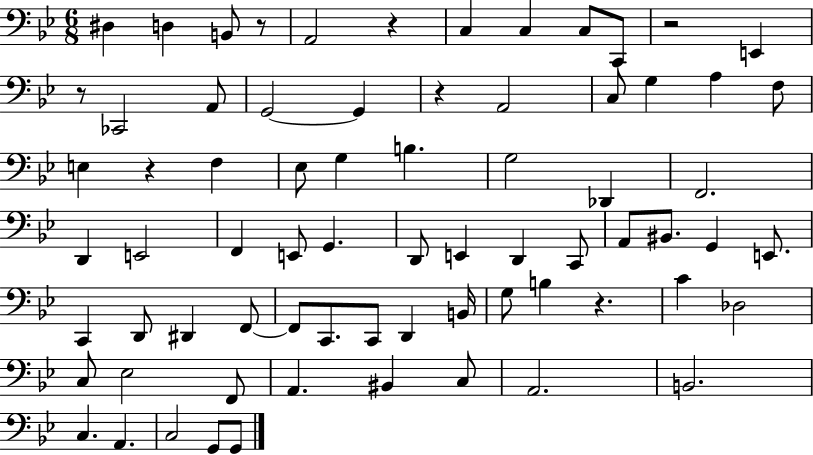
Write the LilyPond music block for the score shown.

{
  \clef bass
  \numericTimeSignature
  \time 6/8
  \key bes \major
  dis4 d4 b,8 r8 | a,2 r4 | c4 c4 c8 c,8 | r2 e,4 | \break r8 ces,2 a,8 | g,2~ g,4 | r4 a,2 | c8 g4 a4 f8 | \break e4 r4 f4 | ees8 g4 b4. | g2 des,4 | f,2. | \break d,4 e,2 | f,4 e,8 g,4. | d,8 e,4 d,4 c,8 | a,8 bis,8. g,4 e,8. | \break c,4 d,8 dis,4 f,8~ | f,8 c,8. c,8 d,4 b,16 | g8 b4 r4. | c'4 des2 | \break c8 ees2 f,8 | a,4. bis,4 c8 | a,2. | b,2. | \break c4. a,4. | c2 g,8 g,8 | \bar "|."
}